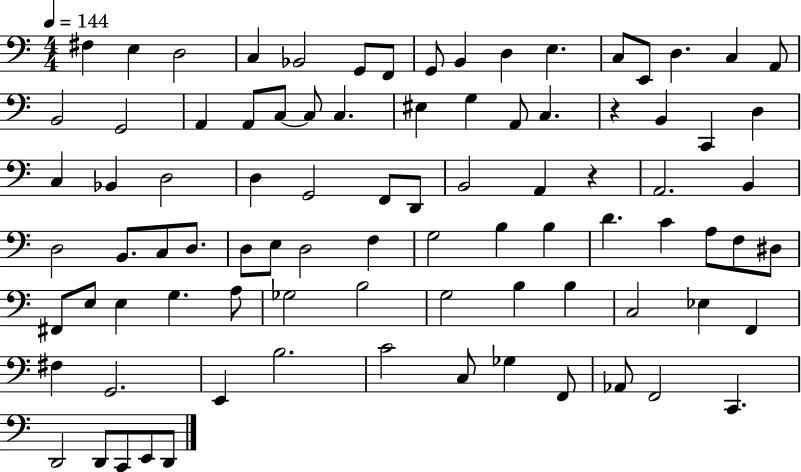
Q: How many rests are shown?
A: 2